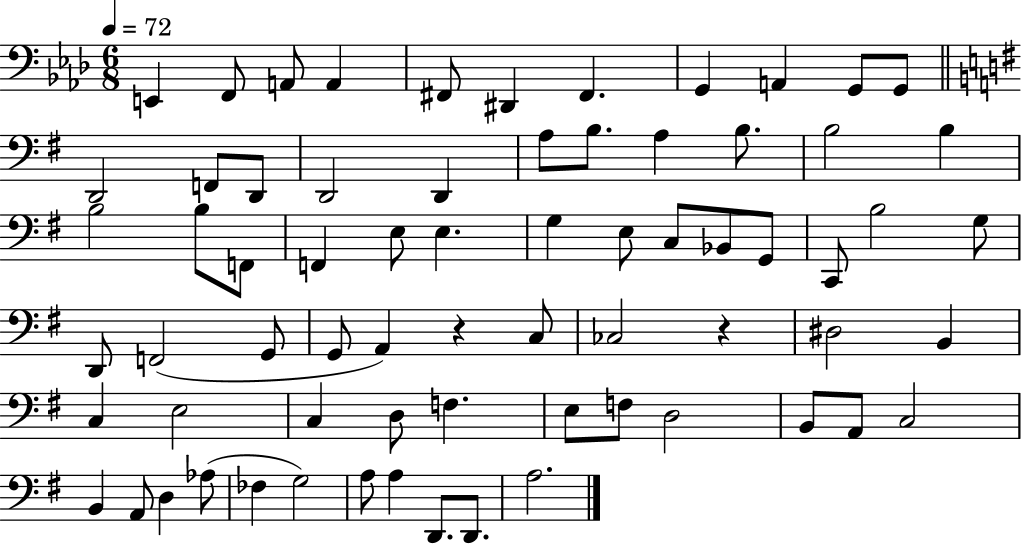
E2/q F2/e A2/e A2/q F#2/e D#2/q F#2/q. G2/q A2/q G2/e G2/e D2/h F2/e D2/e D2/h D2/q A3/e B3/e. A3/q B3/e. B3/h B3/q B3/h B3/e F2/e F2/q E3/e E3/q. G3/q E3/e C3/e Bb2/e G2/e C2/e B3/h G3/e D2/e F2/h G2/e G2/e A2/q R/q C3/e Cb3/h R/q D#3/h B2/q C3/q E3/h C3/q D3/e F3/q. E3/e F3/e D3/h B2/e A2/e C3/h B2/q A2/e D3/q Ab3/e Fb3/q G3/h A3/e A3/q D2/e. D2/e. A3/h.